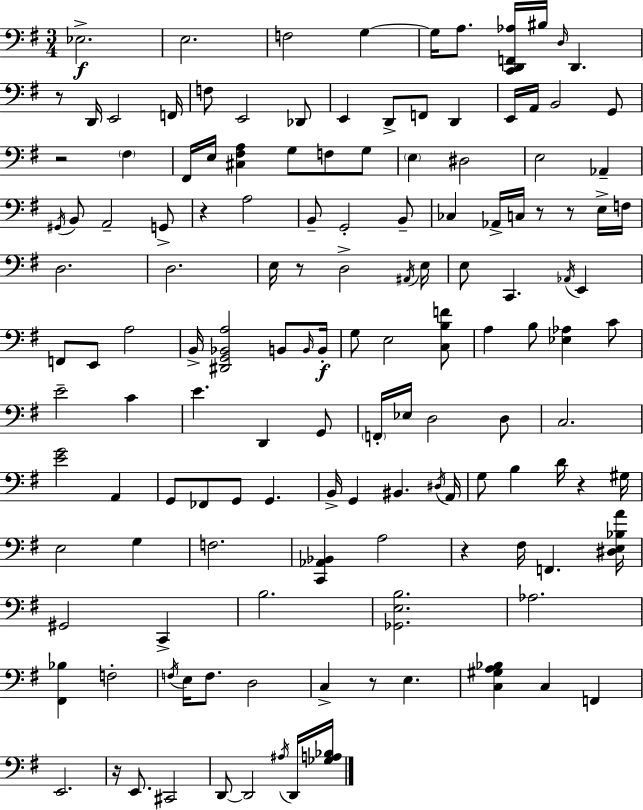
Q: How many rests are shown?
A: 10